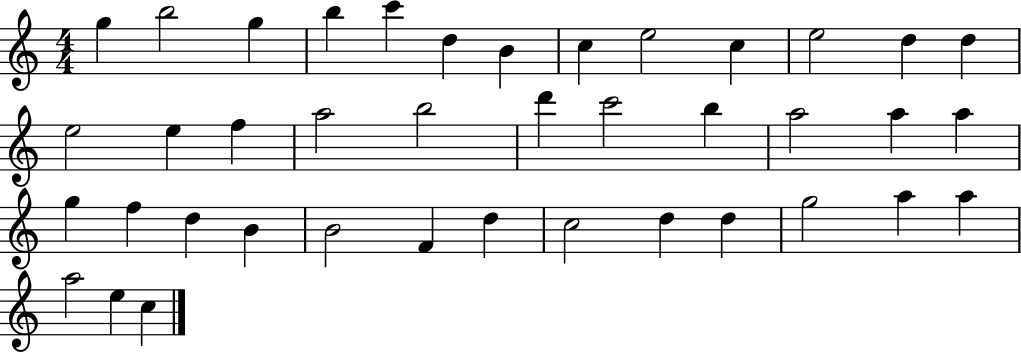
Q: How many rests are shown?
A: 0